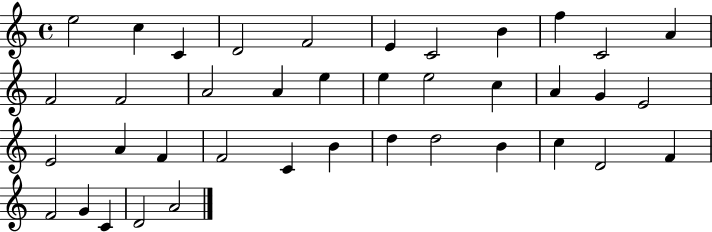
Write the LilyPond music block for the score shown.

{
  \clef treble
  \time 4/4
  \defaultTimeSignature
  \key c \major
  e''2 c''4 c'4 | d'2 f'2 | e'4 c'2 b'4 | f''4 c'2 a'4 | \break f'2 f'2 | a'2 a'4 e''4 | e''4 e''2 c''4 | a'4 g'4 e'2 | \break e'2 a'4 f'4 | f'2 c'4 b'4 | d''4 d''2 b'4 | c''4 d'2 f'4 | \break f'2 g'4 c'4 | d'2 a'2 | \bar "|."
}